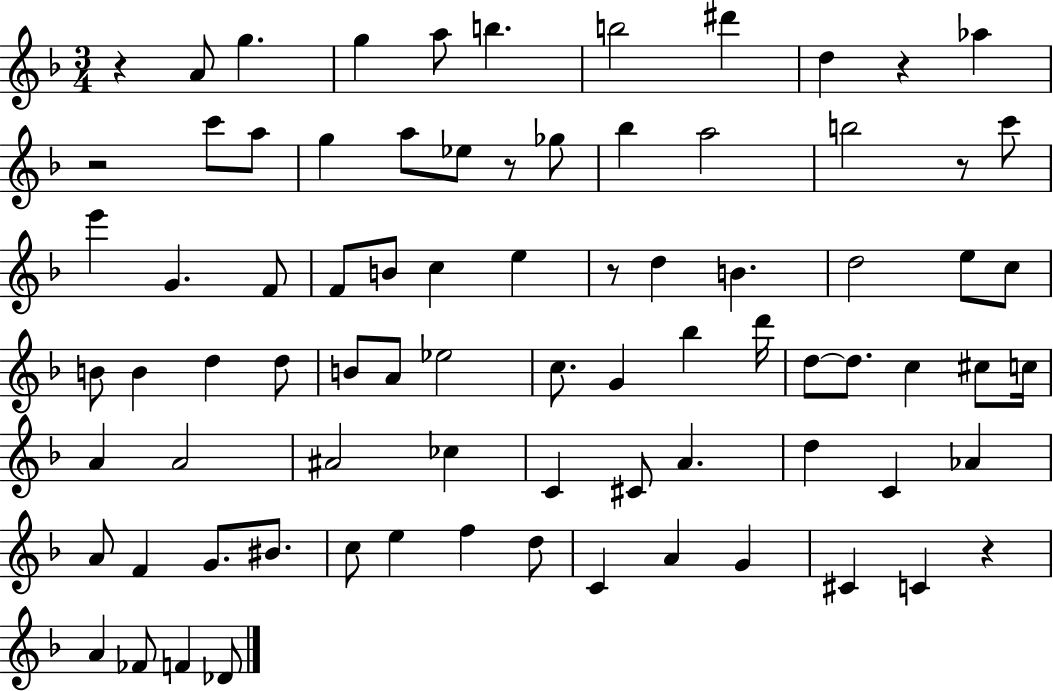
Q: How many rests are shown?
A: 7